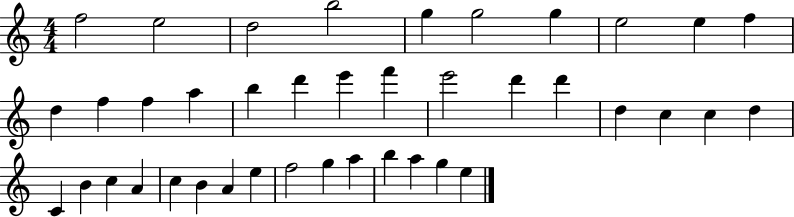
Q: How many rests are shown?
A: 0